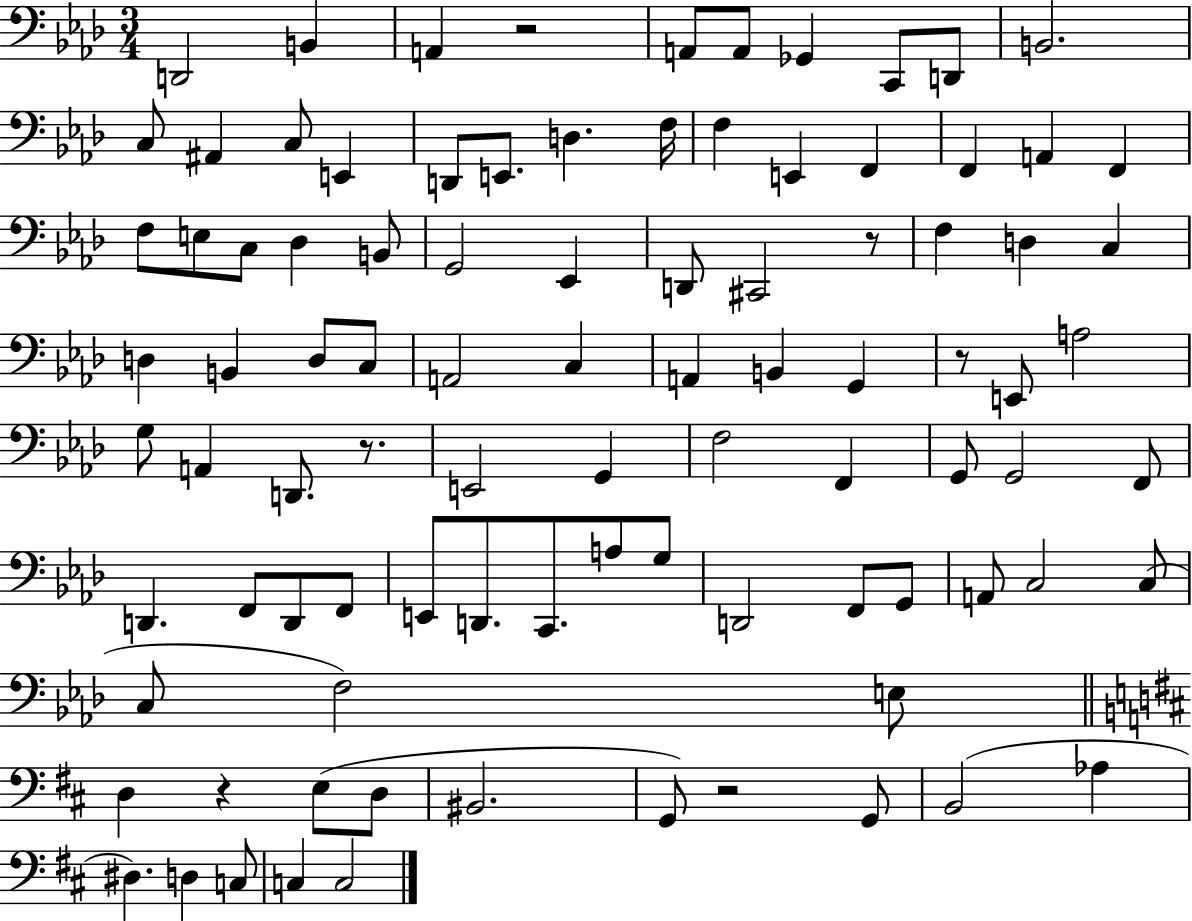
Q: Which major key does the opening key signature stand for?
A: Ab major